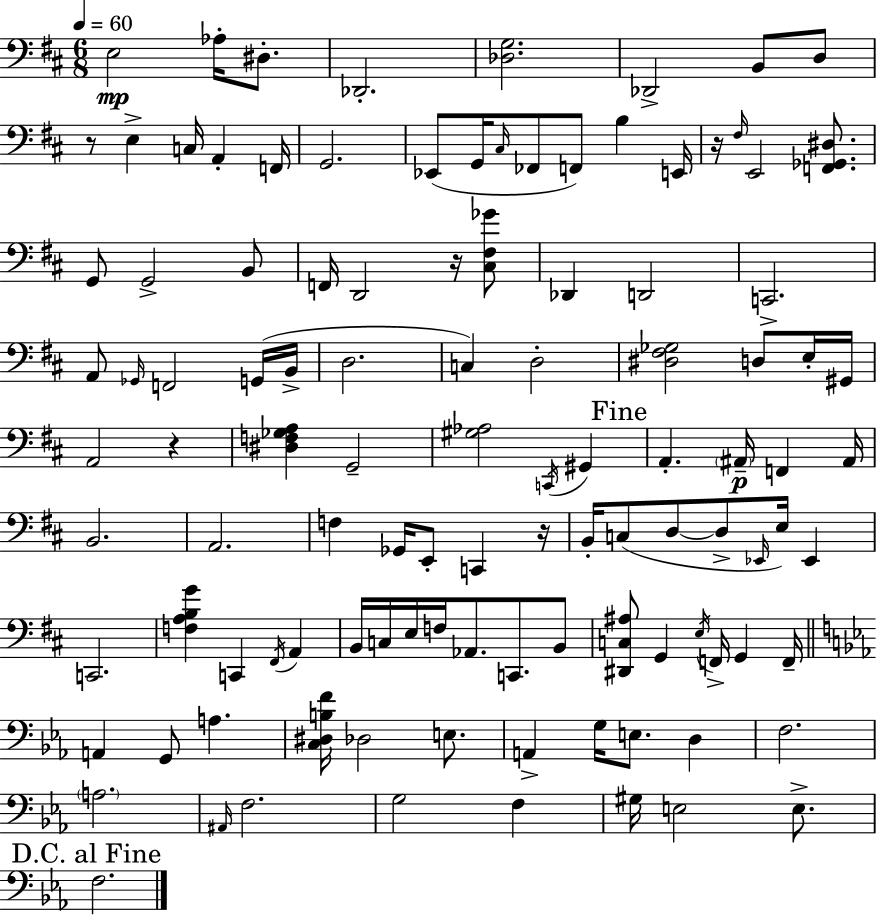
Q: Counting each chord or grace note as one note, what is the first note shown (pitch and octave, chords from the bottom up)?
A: E3